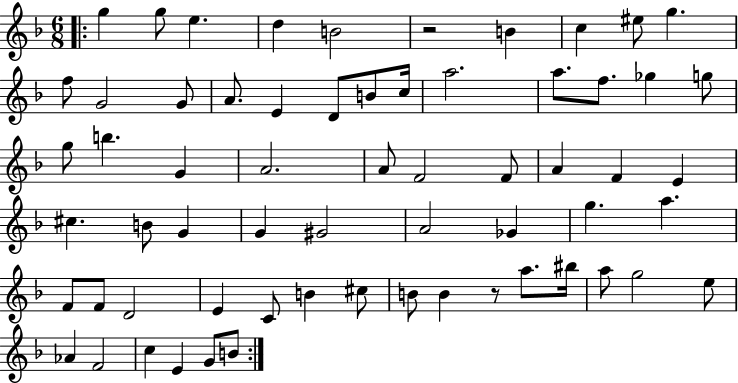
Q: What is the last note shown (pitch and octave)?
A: B4